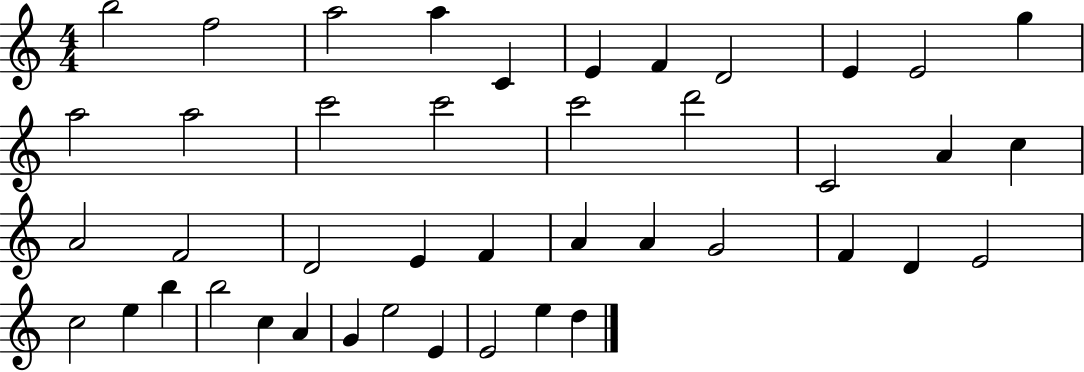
{
  \clef treble
  \numericTimeSignature
  \time 4/4
  \key c \major
  b''2 f''2 | a''2 a''4 c'4 | e'4 f'4 d'2 | e'4 e'2 g''4 | \break a''2 a''2 | c'''2 c'''2 | c'''2 d'''2 | c'2 a'4 c''4 | \break a'2 f'2 | d'2 e'4 f'4 | a'4 a'4 g'2 | f'4 d'4 e'2 | \break c''2 e''4 b''4 | b''2 c''4 a'4 | g'4 e''2 e'4 | e'2 e''4 d''4 | \break \bar "|."
}